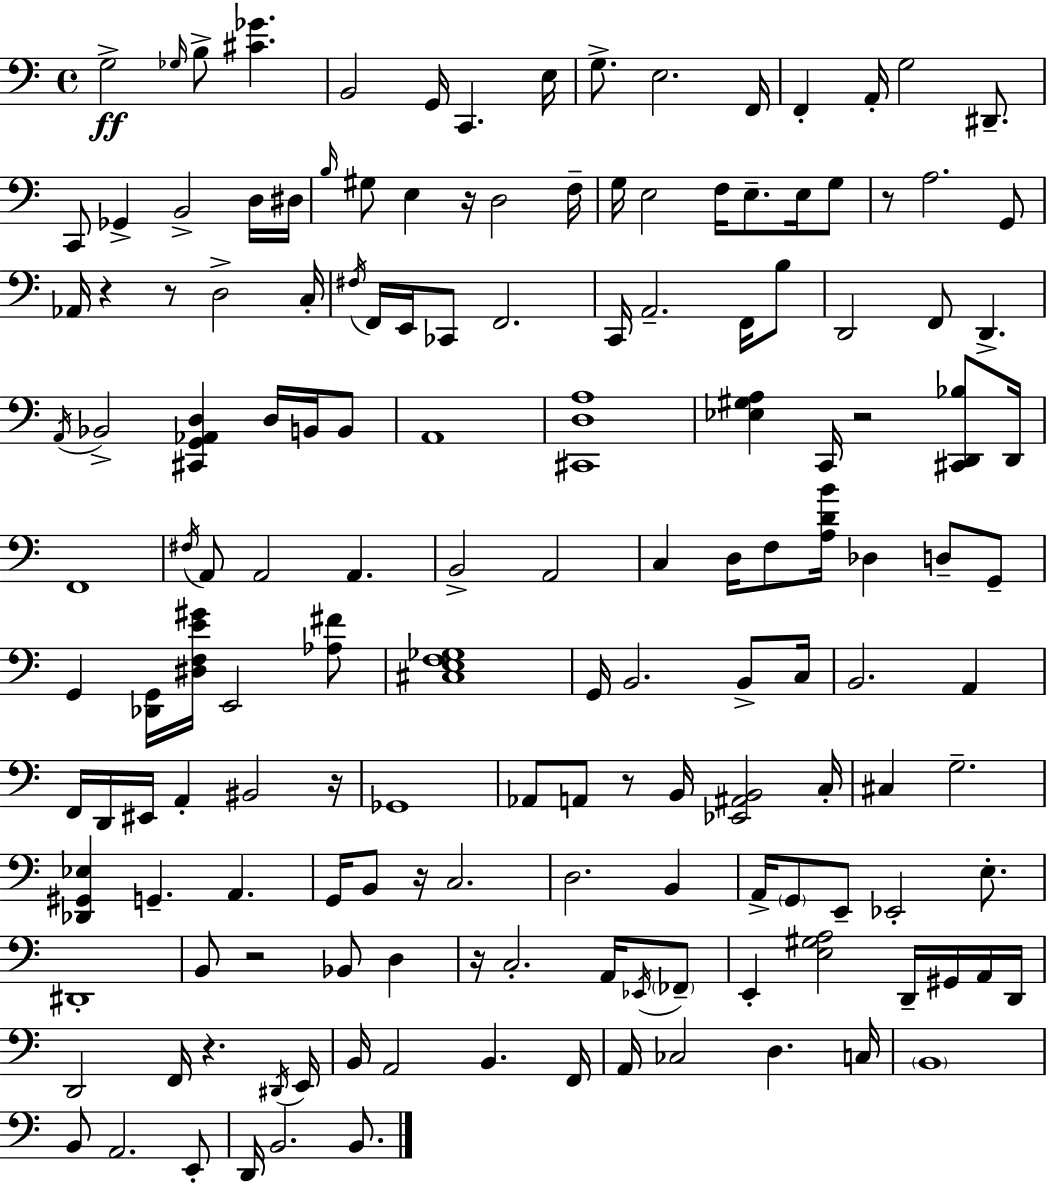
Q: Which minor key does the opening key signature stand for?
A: A minor